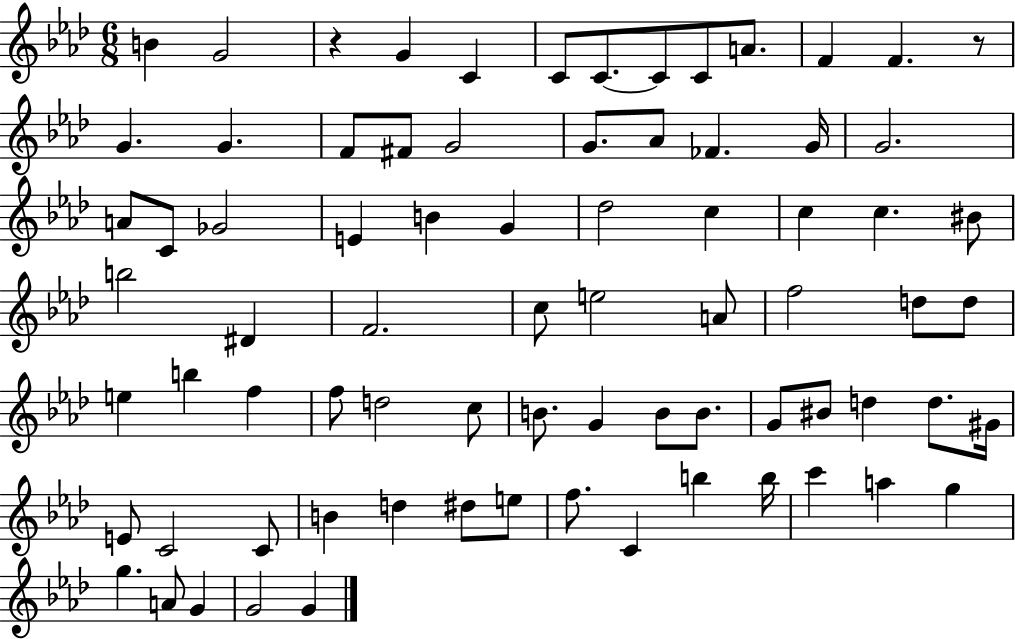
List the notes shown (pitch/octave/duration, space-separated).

B4/q G4/h R/q G4/q C4/q C4/e C4/e. C4/e C4/e A4/e. F4/q F4/q. R/e G4/q. G4/q. F4/e F#4/e G4/h G4/e. Ab4/e Fb4/q. G4/s G4/h. A4/e C4/e Gb4/h E4/q B4/q G4/q Db5/h C5/q C5/q C5/q. B#4/e B5/h D#4/q F4/h. C5/e E5/h A4/e F5/h D5/e D5/e E5/q B5/q F5/q F5/e D5/h C5/e B4/e. G4/q B4/e B4/e. G4/e B#4/e D5/q D5/e. G#4/s E4/e C4/h C4/e B4/q D5/q D#5/e E5/e F5/e. C4/q B5/q B5/s C6/q A5/q G5/q G5/q. A4/e G4/q G4/h G4/q